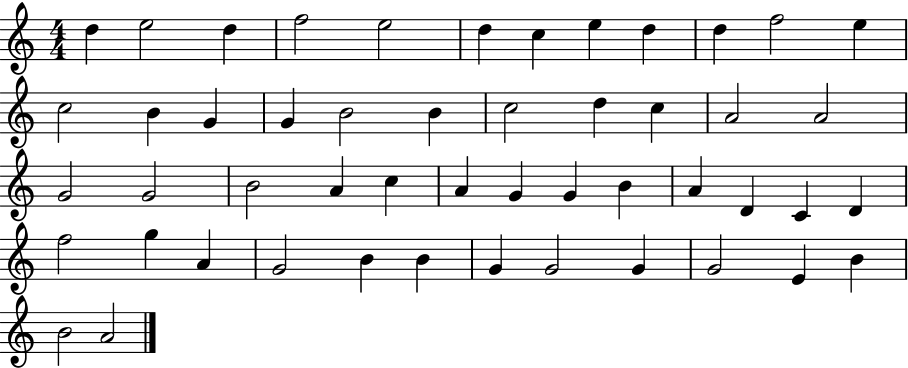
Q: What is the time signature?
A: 4/4